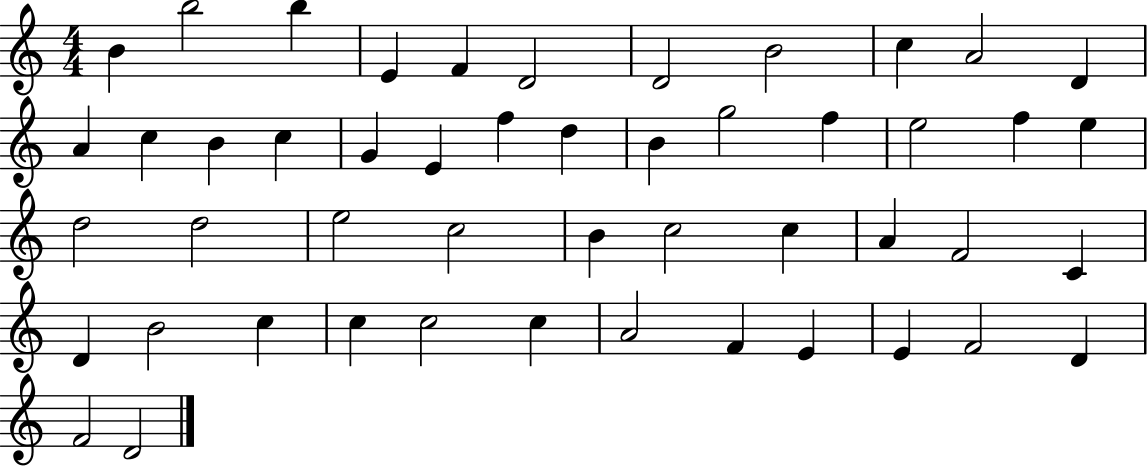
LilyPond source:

{
  \clef treble
  \numericTimeSignature
  \time 4/4
  \key c \major
  b'4 b''2 b''4 | e'4 f'4 d'2 | d'2 b'2 | c''4 a'2 d'4 | \break a'4 c''4 b'4 c''4 | g'4 e'4 f''4 d''4 | b'4 g''2 f''4 | e''2 f''4 e''4 | \break d''2 d''2 | e''2 c''2 | b'4 c''2 c''4 | a'4 f'2 c'4 | \break d'4 b'2 c''4 | c''4 c''2 c''4 | a'2 f'4 e'4 | e'4 f'2 d'4 | \break f'2 d'2 | \bar "|."
}